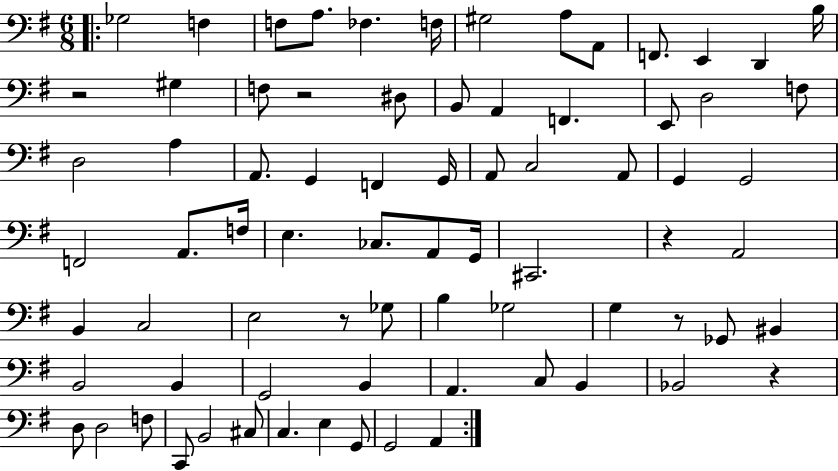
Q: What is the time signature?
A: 6/8